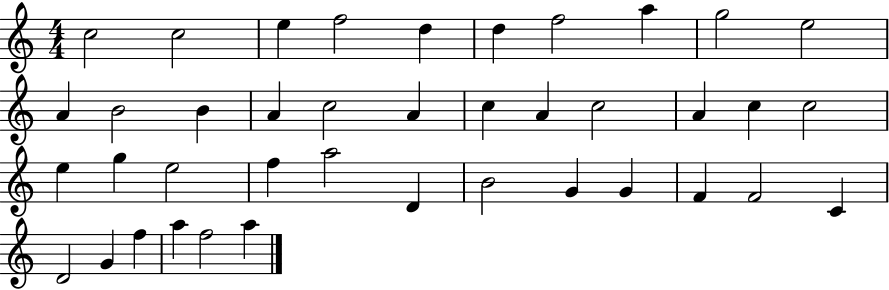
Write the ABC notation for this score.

X:1
T:
M:4/4
L:1/8
K:C
c4 c4 | e2 f4 d2 | d2 f4 a2 | g4 e4 |
A2 B4 B2 | A2 c4 A2 | c2 A2 c4 | A2 c2 c4 |
e2 g2 e4 | f2 a4 D2 | B4 G2 G2 | F2 F4 C2 |
D4 G2 f2 | a2 f4 a2 |]